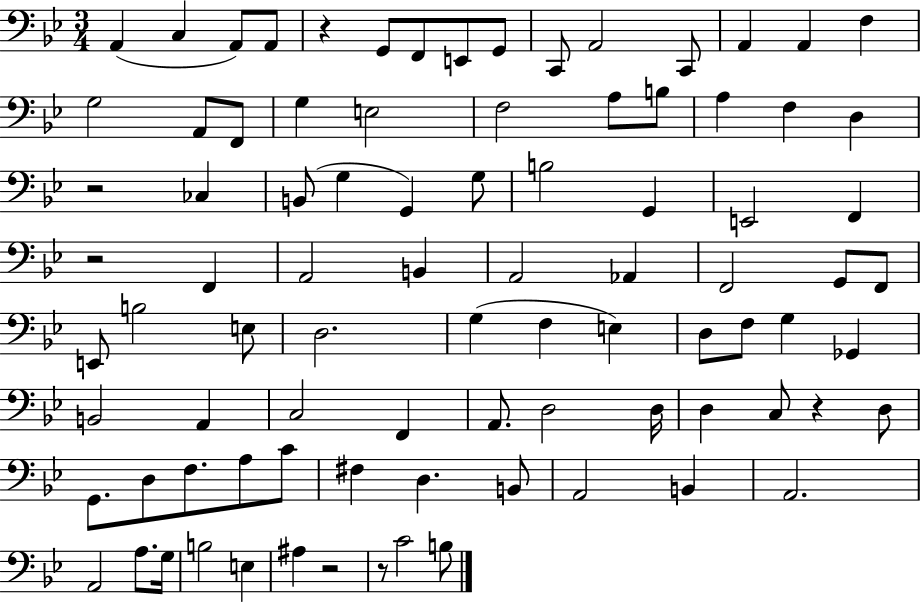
{
  \clef bass
  \numericTimeSignature
  \time 3/4
  \key bes \major
  a,4( c4 a,8) a,8 | r4 g,8 f,8 e,8 g,8 | c,8 a,2 c,8 | a,4 a,4 f4 | \break g2 a,8 f,8 | g4 e2 | f2 a8 b8 | a4 f4 d4 | \break r2 ces4 | b,8( g4 g,4) g8 | b2 g,4 | e,2 f,4 | \break r2 f,4 | a,2 b,4 | a,2 aes,4 | f,2 g,8 f,8 | \break e,8 b2 e8 | d2. | g4( f4 e4) | d8 f8 g4 ges,4 | \break b,2 a,4 | c2 f,4 | a,8. d2 d16 | d4 c8 r4 d8 | \break g,8. d8 f8. a8 c'8 | fis4 d4. b,8 | a,2 b,4 | a,2. | \break a,2 a8. g16 | b2 e4 | ais4 r2 | r8 c'2 b8 | \break \bar "|."
}